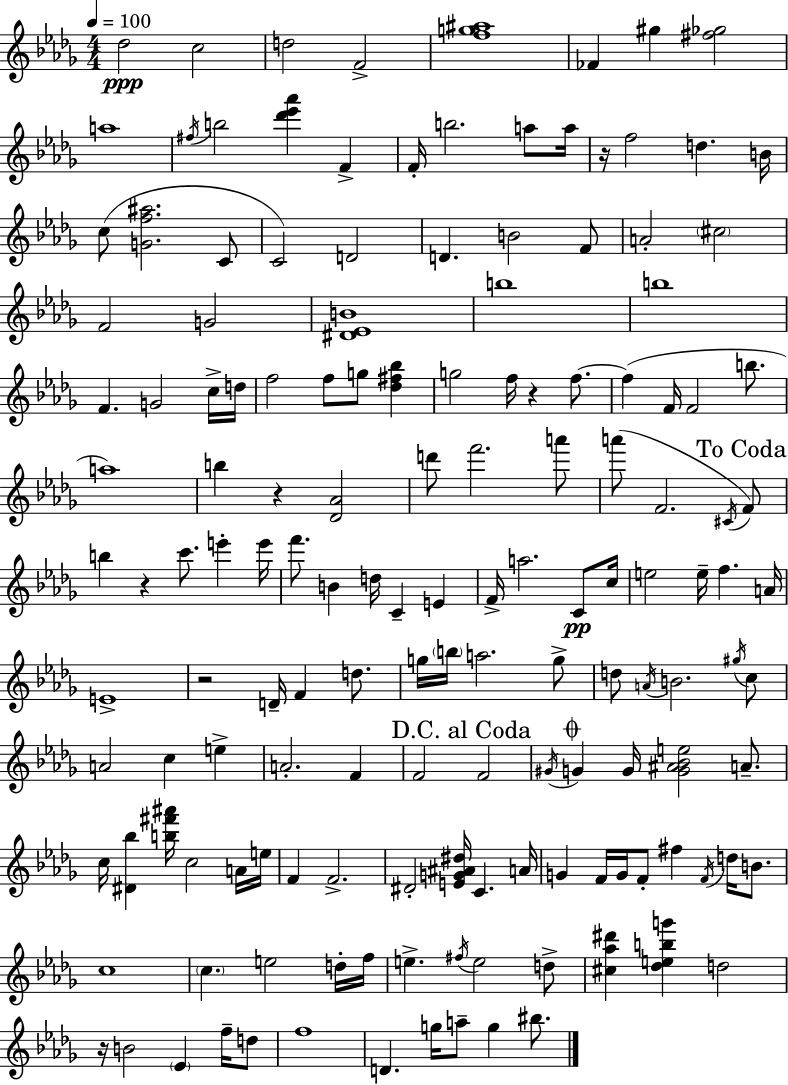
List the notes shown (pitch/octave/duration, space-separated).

Db5/h C5/h D5/h F4/h [F5,G5,A#5]/w Fb4/q G#5/q [F#5,Gb5]/h A5/w {F#5/s} B5/h [Db6,Eb6,Ab6]/q F4/q F4/s B5/h. A5/e A5/s R/s F5/h D5/q. B4/s C5/e [G4,F5,A#5]/h. C4/e C4/h D4/h D4/q. B4/h F4/e A4/h C#5/h F4/h G4/h [D#4,Eb4,B4]/w B5/w B5/w F4/q. G4/h C5/s D5/s F5/h F5/e G5/e [Db5,F#5,Bb5]/q G5/h F5/s R/q F5/e. F5/q F4/s F4/h B5/e. A5/w B5/q R/q [Db4,Ab4]/h D6/e F6/h. A6/e A6/e F4/h. {C#4/s} F4/e B5/q R/q C6/e. E6/q E6/s F6/e. B4/q D5/s C4/q E4/q F4/s A5/h. C4/e C5/s E5/h E5/s F5/q. A4/s E4/w R/h D4/s F4/q D5/e. G5/s B5/s A5/h. G5/e D5/e {A4/s} B4/h. {G#5/s} C5/e A4/h C5/q E5/q A4/h. F4/q F4/h F4/h {G#4/s} G4/q G4/s [G4,A#4,Bb4,E5]/h A4/e. C5/s [D#4,Bb5]/q [B5,F#6,A#6]/s C5/h A4/s E5/s F4/q F4/h. D#4/h [E4,G4,A#4,D#5]/s C4/q. A4/s G4/q F4/s G4/s F4/e F#5/q {F4/s} D5/s B4/e. C5/w C5/q. E5/h D5/s F5/s E5/q. {F#5/s} E5/h D5/e [C#5,Ab5,D#6]/q [Db5,E5,B5,G6]/q D5/h R/s B4/h Eb4/q F5/s D5/e F5/w D4/q. G5/s A5/e G5/q B#5/e.